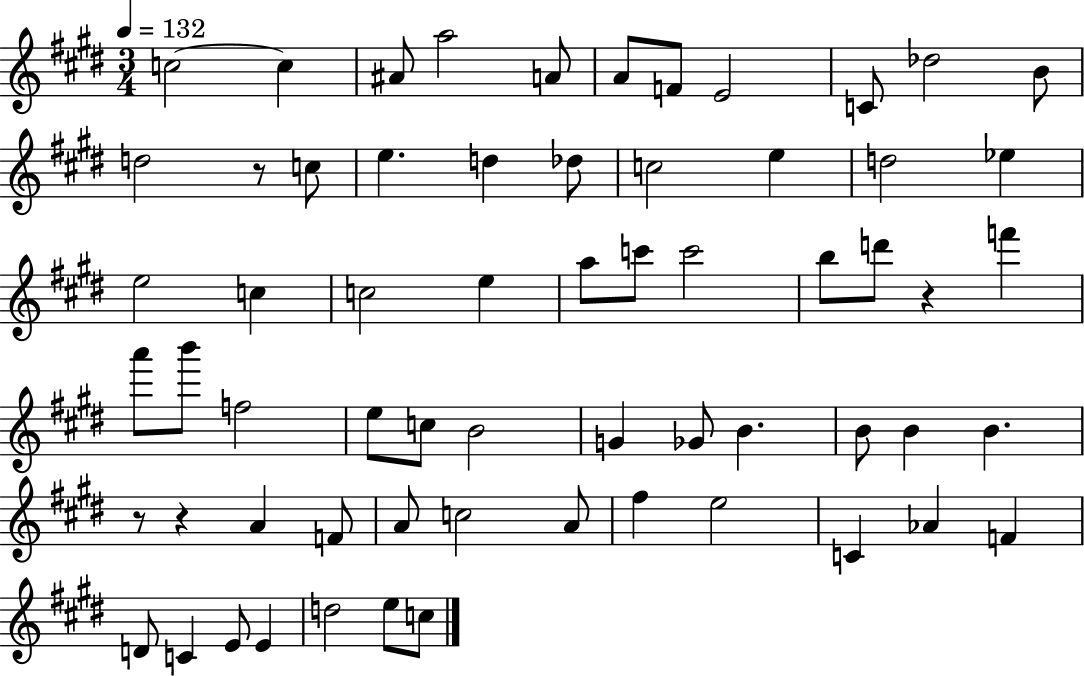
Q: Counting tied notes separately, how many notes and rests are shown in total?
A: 63